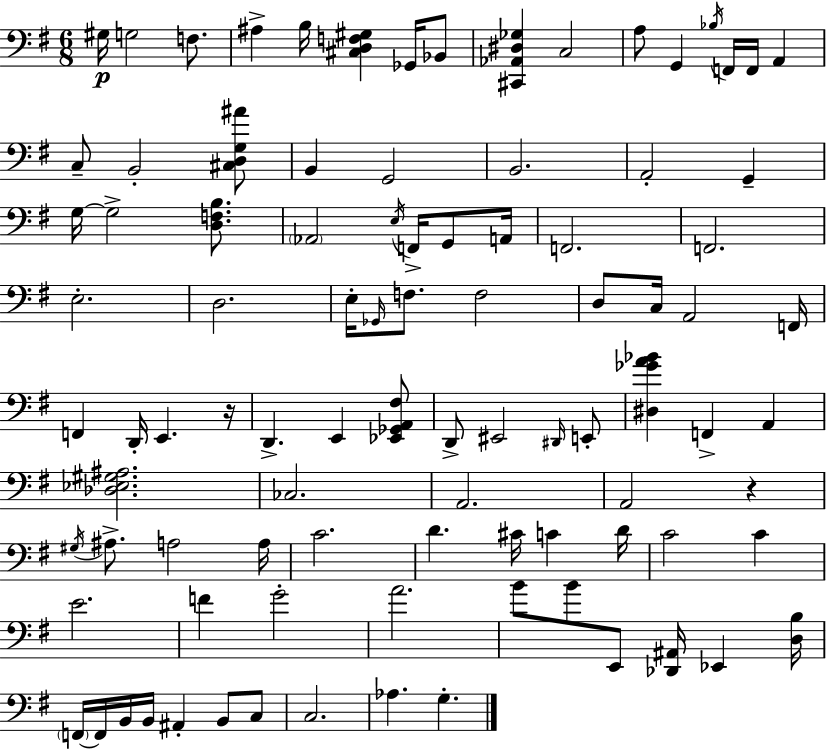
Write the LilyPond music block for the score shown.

{
  \clef bass
  \numericTimeSignature
  \time 6/8
  \key e \minor
  gis16\p g2 f8. | ais4-> b16 <cis d f gis>4 ges,16 bes,8 | <cis, aes, dis ges>4 c2 | a8 g,4 \acciaccatura { bes16 } f,16 f,16 a,4 | \break c8-- b,2-. <cis d g ais'>8 | b,4 g,2 | b,2. | a,2-. g,4-- | \break g16~ g2-> <d f b>8. | \parenthesize aes,2 \acciaccatura { e16 } f,16-> g,8 a,16 | f,2. | f,2. | \break e2.-. | d2. | e16-. \grace { ges,16 } f8. f2 | d8 c16 a,2 f,16 | \break f,4 d,16-. e,4. r16 | d,4.-> e,4 <ees, ges, a, fis>8 | d,8-> eis,2 \grace { dis,16 } e,8-. | <dis ges' a' bes'>4 f,4-> a,4 | \break <des ees gis ais>2. | ces2. | a,2. | a,2 r4 | \break \acciaccatura { gis16 } ais8.-> a2 a16 | c'2. | d'4. cis'16 c'4 d'16 | c'2 c'4 | \break e'2. | f'4 g'2-. | a'2. | b'8 b'8 e,8 <des, ais,>16 ees,4 <d b>16 | \break \parenthesize f,16~ f,16 b,16 b,16 ais,4-. b,8 c8 | c2. | aes4. g4.-. | \bar "|."
}